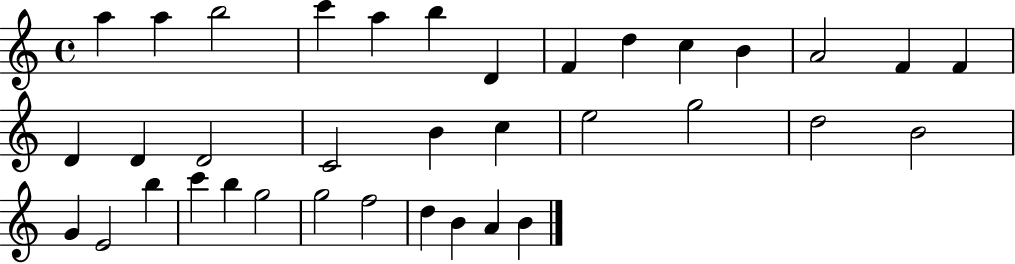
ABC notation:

X:1
T:
M:C
L:1/8
K:C
a2 a2 b4 | c'2 a2 b2 D2 | F2 d2 c2 B2 | A4 F2 F2 |
D2 D2 D4 | C4 B2 c2 | e4 g4 | d4 B4 |
G2 E4 b2 | c'2 b2 g4 | g4 f4 | d2 B2 A2 B2 |]